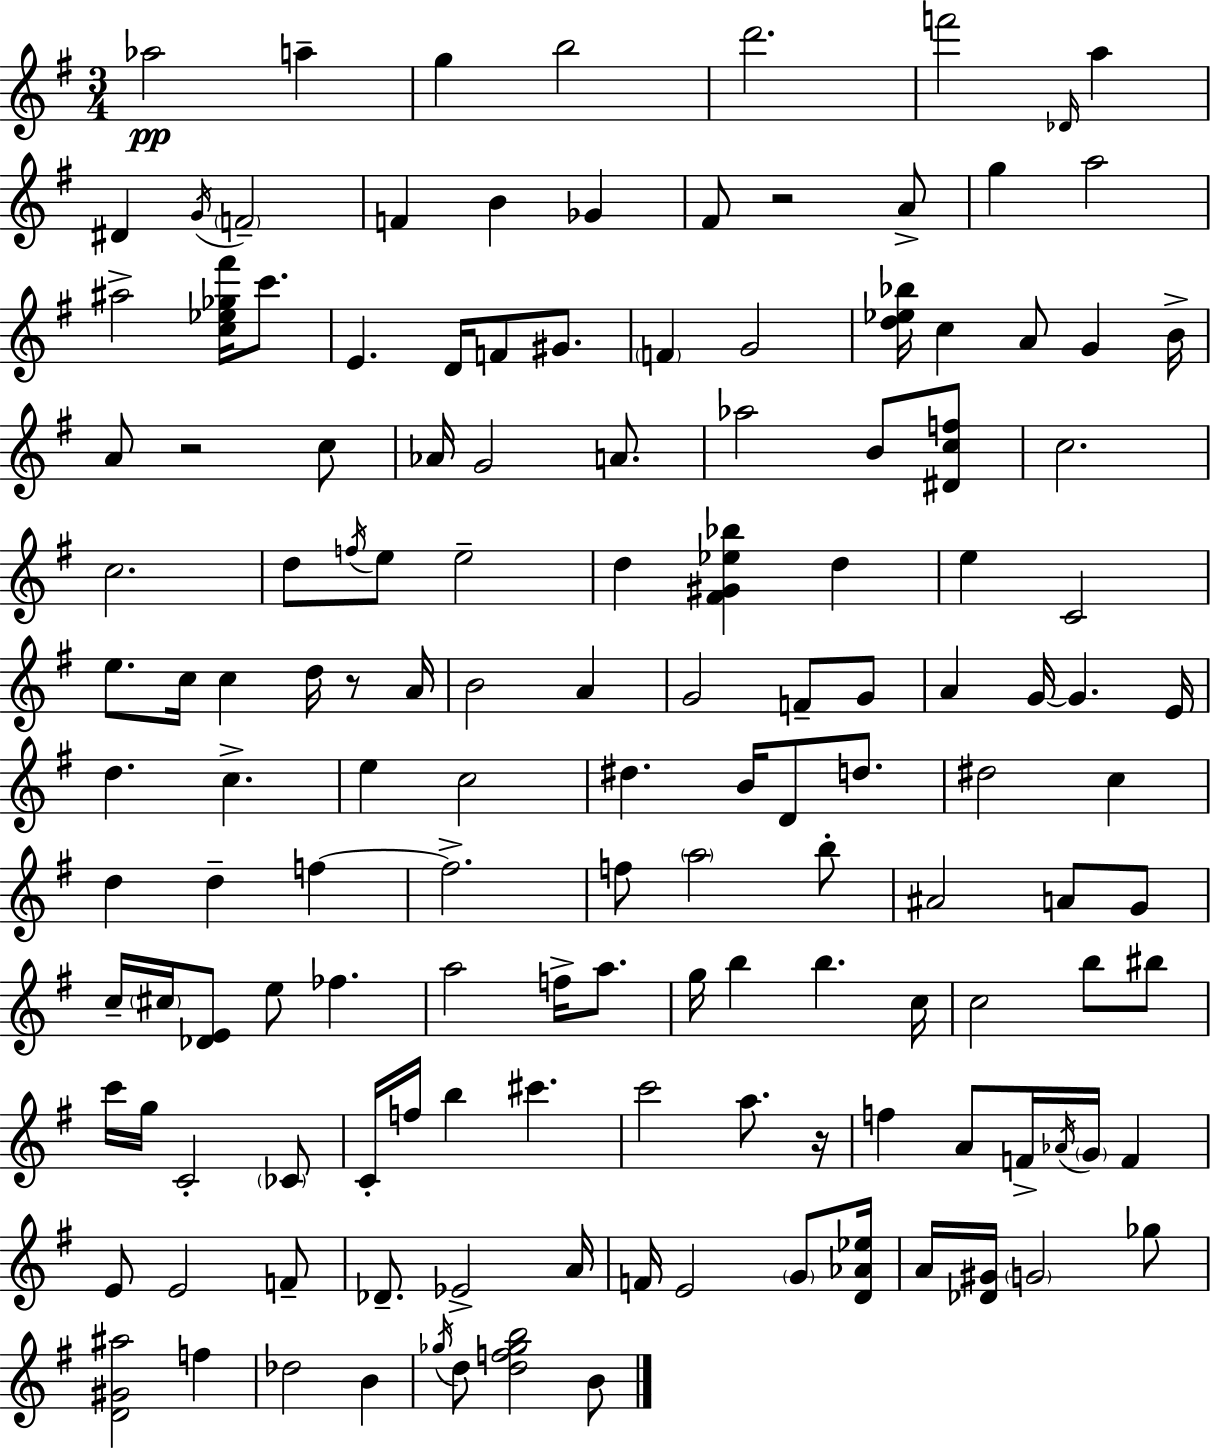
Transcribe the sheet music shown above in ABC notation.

X:1
T:
M:3/4
L:1/8
K:G
!pp!_a4 !tenuto!=a2 | g2 b4 | d'6 | =f'4 {_D/2} a2 |
^D2 {/G/2} !tenuto!=F4 | =F2 B2 _G2 | F z4 !accent!A | g2 a4 |
!accent!^a4 [c_e_gf']/2 c'3/2 | E3 D/2 =F ^G3/2 | =F2 G4 | [d_e_b]/2 c2 A G2 !accent!=B/2 |
A z4 c | _A/2 G4 =A3/2 | _a4 B [^Dc=f] | c6 |
c6 | d {/=f/2} e !tenuto!e4 | d2 [F^G_e_b]2 d2 | e2 C4 |
e3/2 c/2 c2 d/2 z A/2 | B4 A2 | G4 !tenuto!=F G | A2 G/2- G3 E/2 |
d3 !accent!c3 | e2 c4 | ^d3 B/2 =D =d3/2 | ^d4 c2 |
d2 !tenuto!d2 =f2- | !accent!=f6 | =f a4 .b | ^A4 =A G |
!tenuto!c/2 ^c/2 [_DE] e _f3 | a4 !accent!=f/2 a3/2 | g/2 b2 b3 c/2 | c4 b ^b |
c'/2 g/2 .C4 _C | .C/2 =f/2 b2 ^c'3 | c'4 a3/2 z/2 | =f2 A !accent!=F/2 {/_A/2} G/2 =F2 |
E E4 !tenuto!=F | !tenuto!_D3/2 !accent!_E4 A/2 | =F/2 E4 G [D_A_e]/2 | A/2 [_D^G]/2 =G4 _g |
[D^G^a]4 =f2 | _d4 B2 | {/_g/2} d [d=f_gb]4 B |]